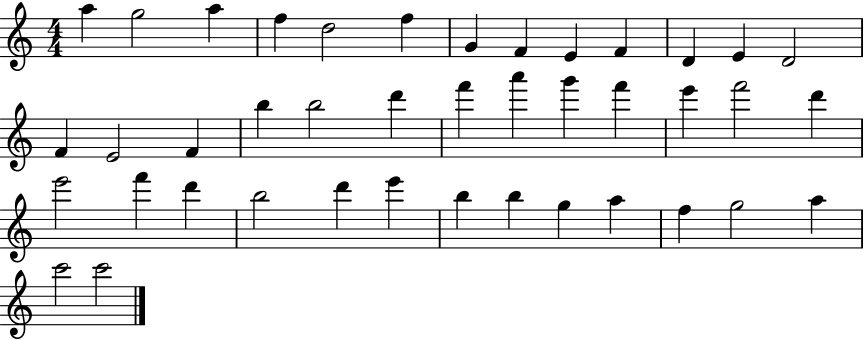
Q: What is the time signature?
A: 4/4